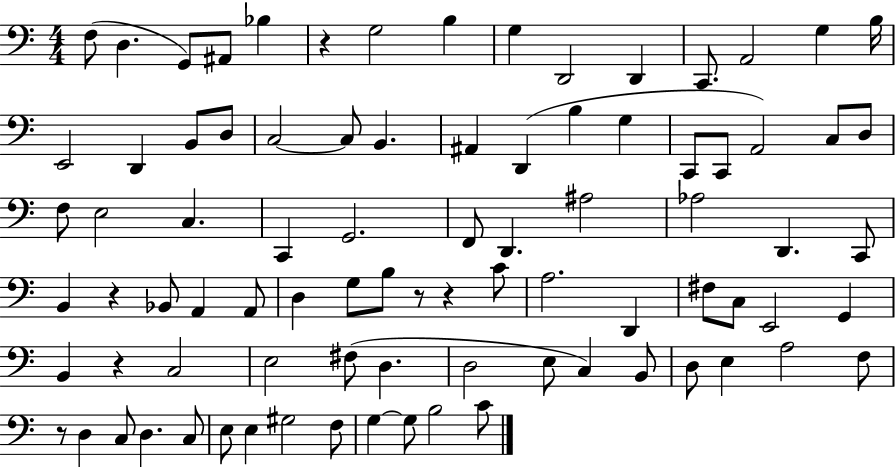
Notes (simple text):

F3/e D3/q. G2/e A#2/e Bb3/q R/q G3/h B3/q G3/q D2/h D2/q C2/e. A2/h G3/q B3/s E2/h D2/q B2/e D3/e C3/h C3/e B2/q. A#2/q D2/q B3/q G3/q C2/e C2/e A2/h C3/e D3/e F3/e E3/h C3/q. C2/q G2/h. F2/e D2/q. A#3/h Ab3/h D2/q. C2/e B2/q R/q Bb2/e A2/q A2/e D3/q G3/e B3/e R/e R/q C4/e A3/h. D2/q F#3/e C3/e E2/h G2/q B2/q R/q C3/h E3/h F#3/e D3/q. D3/h E3/e C3/q B2/e D3/e E3/q A3/h F3/e R/e D3/q C3/e D3/q. C3/e E3/e E3/q G#3/h F3/e G3/q G3/e B3/h C4/e